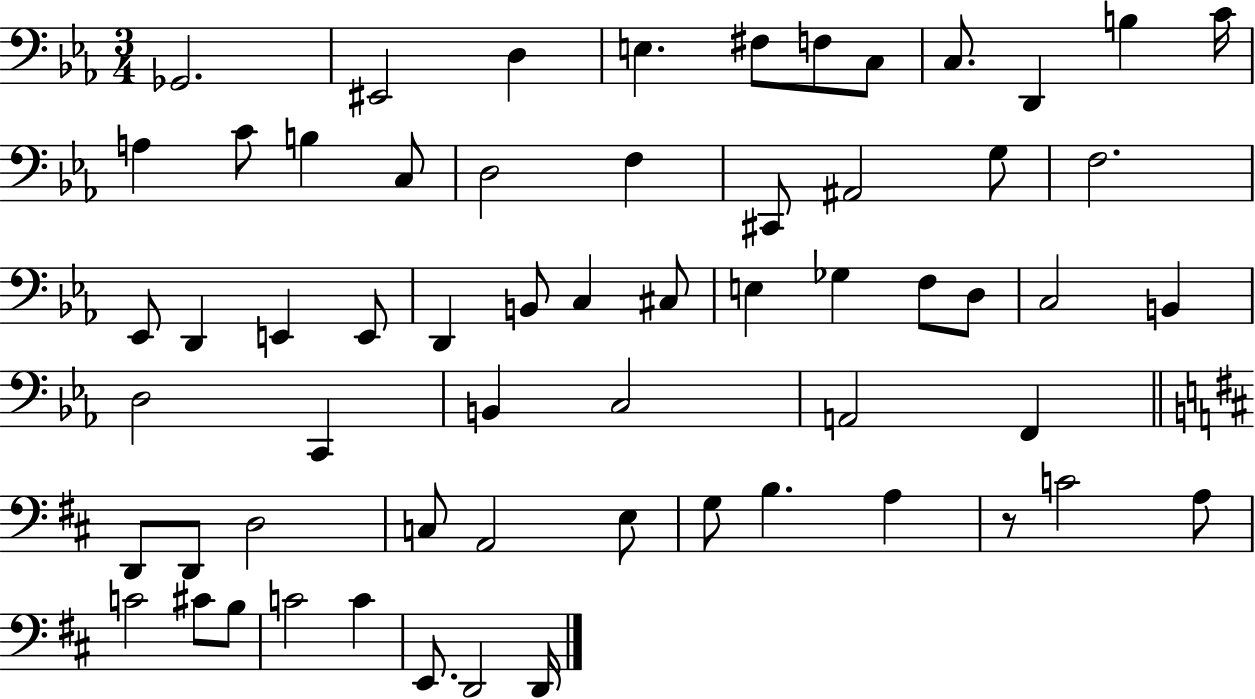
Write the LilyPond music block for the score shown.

{
  \clef bass
  \numericTimeSignature
  \time 3/4
  \key ees \major
  ges,2. | eis,2 d4 | e4. fis8 f8 c8 | c8. d,4 b4 c'16 | \break a4 c'8 b4 c8 | d2 f4 | cis,8 ais,2 g8 | f2. | \break ees,8 d,4 e,4 e,8 | d,4 b,8 c4 cis8 | e4 ges4 f8 d8 | c2 b,4 | \break d2 c,4 | b,4 c2 | a,2 f,4 | \bar "||" \break \key d \major d,8 d,8 d2 | c8 a,2 e8 | g8 b4. a4 | r8 c'2 a8 | \break c'2 cis'8 b8 | c'2 c'4 | e,8. d,2 d,16 | \bar "|."
}